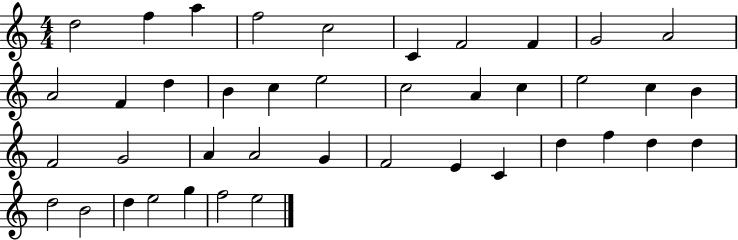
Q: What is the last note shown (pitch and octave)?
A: E5